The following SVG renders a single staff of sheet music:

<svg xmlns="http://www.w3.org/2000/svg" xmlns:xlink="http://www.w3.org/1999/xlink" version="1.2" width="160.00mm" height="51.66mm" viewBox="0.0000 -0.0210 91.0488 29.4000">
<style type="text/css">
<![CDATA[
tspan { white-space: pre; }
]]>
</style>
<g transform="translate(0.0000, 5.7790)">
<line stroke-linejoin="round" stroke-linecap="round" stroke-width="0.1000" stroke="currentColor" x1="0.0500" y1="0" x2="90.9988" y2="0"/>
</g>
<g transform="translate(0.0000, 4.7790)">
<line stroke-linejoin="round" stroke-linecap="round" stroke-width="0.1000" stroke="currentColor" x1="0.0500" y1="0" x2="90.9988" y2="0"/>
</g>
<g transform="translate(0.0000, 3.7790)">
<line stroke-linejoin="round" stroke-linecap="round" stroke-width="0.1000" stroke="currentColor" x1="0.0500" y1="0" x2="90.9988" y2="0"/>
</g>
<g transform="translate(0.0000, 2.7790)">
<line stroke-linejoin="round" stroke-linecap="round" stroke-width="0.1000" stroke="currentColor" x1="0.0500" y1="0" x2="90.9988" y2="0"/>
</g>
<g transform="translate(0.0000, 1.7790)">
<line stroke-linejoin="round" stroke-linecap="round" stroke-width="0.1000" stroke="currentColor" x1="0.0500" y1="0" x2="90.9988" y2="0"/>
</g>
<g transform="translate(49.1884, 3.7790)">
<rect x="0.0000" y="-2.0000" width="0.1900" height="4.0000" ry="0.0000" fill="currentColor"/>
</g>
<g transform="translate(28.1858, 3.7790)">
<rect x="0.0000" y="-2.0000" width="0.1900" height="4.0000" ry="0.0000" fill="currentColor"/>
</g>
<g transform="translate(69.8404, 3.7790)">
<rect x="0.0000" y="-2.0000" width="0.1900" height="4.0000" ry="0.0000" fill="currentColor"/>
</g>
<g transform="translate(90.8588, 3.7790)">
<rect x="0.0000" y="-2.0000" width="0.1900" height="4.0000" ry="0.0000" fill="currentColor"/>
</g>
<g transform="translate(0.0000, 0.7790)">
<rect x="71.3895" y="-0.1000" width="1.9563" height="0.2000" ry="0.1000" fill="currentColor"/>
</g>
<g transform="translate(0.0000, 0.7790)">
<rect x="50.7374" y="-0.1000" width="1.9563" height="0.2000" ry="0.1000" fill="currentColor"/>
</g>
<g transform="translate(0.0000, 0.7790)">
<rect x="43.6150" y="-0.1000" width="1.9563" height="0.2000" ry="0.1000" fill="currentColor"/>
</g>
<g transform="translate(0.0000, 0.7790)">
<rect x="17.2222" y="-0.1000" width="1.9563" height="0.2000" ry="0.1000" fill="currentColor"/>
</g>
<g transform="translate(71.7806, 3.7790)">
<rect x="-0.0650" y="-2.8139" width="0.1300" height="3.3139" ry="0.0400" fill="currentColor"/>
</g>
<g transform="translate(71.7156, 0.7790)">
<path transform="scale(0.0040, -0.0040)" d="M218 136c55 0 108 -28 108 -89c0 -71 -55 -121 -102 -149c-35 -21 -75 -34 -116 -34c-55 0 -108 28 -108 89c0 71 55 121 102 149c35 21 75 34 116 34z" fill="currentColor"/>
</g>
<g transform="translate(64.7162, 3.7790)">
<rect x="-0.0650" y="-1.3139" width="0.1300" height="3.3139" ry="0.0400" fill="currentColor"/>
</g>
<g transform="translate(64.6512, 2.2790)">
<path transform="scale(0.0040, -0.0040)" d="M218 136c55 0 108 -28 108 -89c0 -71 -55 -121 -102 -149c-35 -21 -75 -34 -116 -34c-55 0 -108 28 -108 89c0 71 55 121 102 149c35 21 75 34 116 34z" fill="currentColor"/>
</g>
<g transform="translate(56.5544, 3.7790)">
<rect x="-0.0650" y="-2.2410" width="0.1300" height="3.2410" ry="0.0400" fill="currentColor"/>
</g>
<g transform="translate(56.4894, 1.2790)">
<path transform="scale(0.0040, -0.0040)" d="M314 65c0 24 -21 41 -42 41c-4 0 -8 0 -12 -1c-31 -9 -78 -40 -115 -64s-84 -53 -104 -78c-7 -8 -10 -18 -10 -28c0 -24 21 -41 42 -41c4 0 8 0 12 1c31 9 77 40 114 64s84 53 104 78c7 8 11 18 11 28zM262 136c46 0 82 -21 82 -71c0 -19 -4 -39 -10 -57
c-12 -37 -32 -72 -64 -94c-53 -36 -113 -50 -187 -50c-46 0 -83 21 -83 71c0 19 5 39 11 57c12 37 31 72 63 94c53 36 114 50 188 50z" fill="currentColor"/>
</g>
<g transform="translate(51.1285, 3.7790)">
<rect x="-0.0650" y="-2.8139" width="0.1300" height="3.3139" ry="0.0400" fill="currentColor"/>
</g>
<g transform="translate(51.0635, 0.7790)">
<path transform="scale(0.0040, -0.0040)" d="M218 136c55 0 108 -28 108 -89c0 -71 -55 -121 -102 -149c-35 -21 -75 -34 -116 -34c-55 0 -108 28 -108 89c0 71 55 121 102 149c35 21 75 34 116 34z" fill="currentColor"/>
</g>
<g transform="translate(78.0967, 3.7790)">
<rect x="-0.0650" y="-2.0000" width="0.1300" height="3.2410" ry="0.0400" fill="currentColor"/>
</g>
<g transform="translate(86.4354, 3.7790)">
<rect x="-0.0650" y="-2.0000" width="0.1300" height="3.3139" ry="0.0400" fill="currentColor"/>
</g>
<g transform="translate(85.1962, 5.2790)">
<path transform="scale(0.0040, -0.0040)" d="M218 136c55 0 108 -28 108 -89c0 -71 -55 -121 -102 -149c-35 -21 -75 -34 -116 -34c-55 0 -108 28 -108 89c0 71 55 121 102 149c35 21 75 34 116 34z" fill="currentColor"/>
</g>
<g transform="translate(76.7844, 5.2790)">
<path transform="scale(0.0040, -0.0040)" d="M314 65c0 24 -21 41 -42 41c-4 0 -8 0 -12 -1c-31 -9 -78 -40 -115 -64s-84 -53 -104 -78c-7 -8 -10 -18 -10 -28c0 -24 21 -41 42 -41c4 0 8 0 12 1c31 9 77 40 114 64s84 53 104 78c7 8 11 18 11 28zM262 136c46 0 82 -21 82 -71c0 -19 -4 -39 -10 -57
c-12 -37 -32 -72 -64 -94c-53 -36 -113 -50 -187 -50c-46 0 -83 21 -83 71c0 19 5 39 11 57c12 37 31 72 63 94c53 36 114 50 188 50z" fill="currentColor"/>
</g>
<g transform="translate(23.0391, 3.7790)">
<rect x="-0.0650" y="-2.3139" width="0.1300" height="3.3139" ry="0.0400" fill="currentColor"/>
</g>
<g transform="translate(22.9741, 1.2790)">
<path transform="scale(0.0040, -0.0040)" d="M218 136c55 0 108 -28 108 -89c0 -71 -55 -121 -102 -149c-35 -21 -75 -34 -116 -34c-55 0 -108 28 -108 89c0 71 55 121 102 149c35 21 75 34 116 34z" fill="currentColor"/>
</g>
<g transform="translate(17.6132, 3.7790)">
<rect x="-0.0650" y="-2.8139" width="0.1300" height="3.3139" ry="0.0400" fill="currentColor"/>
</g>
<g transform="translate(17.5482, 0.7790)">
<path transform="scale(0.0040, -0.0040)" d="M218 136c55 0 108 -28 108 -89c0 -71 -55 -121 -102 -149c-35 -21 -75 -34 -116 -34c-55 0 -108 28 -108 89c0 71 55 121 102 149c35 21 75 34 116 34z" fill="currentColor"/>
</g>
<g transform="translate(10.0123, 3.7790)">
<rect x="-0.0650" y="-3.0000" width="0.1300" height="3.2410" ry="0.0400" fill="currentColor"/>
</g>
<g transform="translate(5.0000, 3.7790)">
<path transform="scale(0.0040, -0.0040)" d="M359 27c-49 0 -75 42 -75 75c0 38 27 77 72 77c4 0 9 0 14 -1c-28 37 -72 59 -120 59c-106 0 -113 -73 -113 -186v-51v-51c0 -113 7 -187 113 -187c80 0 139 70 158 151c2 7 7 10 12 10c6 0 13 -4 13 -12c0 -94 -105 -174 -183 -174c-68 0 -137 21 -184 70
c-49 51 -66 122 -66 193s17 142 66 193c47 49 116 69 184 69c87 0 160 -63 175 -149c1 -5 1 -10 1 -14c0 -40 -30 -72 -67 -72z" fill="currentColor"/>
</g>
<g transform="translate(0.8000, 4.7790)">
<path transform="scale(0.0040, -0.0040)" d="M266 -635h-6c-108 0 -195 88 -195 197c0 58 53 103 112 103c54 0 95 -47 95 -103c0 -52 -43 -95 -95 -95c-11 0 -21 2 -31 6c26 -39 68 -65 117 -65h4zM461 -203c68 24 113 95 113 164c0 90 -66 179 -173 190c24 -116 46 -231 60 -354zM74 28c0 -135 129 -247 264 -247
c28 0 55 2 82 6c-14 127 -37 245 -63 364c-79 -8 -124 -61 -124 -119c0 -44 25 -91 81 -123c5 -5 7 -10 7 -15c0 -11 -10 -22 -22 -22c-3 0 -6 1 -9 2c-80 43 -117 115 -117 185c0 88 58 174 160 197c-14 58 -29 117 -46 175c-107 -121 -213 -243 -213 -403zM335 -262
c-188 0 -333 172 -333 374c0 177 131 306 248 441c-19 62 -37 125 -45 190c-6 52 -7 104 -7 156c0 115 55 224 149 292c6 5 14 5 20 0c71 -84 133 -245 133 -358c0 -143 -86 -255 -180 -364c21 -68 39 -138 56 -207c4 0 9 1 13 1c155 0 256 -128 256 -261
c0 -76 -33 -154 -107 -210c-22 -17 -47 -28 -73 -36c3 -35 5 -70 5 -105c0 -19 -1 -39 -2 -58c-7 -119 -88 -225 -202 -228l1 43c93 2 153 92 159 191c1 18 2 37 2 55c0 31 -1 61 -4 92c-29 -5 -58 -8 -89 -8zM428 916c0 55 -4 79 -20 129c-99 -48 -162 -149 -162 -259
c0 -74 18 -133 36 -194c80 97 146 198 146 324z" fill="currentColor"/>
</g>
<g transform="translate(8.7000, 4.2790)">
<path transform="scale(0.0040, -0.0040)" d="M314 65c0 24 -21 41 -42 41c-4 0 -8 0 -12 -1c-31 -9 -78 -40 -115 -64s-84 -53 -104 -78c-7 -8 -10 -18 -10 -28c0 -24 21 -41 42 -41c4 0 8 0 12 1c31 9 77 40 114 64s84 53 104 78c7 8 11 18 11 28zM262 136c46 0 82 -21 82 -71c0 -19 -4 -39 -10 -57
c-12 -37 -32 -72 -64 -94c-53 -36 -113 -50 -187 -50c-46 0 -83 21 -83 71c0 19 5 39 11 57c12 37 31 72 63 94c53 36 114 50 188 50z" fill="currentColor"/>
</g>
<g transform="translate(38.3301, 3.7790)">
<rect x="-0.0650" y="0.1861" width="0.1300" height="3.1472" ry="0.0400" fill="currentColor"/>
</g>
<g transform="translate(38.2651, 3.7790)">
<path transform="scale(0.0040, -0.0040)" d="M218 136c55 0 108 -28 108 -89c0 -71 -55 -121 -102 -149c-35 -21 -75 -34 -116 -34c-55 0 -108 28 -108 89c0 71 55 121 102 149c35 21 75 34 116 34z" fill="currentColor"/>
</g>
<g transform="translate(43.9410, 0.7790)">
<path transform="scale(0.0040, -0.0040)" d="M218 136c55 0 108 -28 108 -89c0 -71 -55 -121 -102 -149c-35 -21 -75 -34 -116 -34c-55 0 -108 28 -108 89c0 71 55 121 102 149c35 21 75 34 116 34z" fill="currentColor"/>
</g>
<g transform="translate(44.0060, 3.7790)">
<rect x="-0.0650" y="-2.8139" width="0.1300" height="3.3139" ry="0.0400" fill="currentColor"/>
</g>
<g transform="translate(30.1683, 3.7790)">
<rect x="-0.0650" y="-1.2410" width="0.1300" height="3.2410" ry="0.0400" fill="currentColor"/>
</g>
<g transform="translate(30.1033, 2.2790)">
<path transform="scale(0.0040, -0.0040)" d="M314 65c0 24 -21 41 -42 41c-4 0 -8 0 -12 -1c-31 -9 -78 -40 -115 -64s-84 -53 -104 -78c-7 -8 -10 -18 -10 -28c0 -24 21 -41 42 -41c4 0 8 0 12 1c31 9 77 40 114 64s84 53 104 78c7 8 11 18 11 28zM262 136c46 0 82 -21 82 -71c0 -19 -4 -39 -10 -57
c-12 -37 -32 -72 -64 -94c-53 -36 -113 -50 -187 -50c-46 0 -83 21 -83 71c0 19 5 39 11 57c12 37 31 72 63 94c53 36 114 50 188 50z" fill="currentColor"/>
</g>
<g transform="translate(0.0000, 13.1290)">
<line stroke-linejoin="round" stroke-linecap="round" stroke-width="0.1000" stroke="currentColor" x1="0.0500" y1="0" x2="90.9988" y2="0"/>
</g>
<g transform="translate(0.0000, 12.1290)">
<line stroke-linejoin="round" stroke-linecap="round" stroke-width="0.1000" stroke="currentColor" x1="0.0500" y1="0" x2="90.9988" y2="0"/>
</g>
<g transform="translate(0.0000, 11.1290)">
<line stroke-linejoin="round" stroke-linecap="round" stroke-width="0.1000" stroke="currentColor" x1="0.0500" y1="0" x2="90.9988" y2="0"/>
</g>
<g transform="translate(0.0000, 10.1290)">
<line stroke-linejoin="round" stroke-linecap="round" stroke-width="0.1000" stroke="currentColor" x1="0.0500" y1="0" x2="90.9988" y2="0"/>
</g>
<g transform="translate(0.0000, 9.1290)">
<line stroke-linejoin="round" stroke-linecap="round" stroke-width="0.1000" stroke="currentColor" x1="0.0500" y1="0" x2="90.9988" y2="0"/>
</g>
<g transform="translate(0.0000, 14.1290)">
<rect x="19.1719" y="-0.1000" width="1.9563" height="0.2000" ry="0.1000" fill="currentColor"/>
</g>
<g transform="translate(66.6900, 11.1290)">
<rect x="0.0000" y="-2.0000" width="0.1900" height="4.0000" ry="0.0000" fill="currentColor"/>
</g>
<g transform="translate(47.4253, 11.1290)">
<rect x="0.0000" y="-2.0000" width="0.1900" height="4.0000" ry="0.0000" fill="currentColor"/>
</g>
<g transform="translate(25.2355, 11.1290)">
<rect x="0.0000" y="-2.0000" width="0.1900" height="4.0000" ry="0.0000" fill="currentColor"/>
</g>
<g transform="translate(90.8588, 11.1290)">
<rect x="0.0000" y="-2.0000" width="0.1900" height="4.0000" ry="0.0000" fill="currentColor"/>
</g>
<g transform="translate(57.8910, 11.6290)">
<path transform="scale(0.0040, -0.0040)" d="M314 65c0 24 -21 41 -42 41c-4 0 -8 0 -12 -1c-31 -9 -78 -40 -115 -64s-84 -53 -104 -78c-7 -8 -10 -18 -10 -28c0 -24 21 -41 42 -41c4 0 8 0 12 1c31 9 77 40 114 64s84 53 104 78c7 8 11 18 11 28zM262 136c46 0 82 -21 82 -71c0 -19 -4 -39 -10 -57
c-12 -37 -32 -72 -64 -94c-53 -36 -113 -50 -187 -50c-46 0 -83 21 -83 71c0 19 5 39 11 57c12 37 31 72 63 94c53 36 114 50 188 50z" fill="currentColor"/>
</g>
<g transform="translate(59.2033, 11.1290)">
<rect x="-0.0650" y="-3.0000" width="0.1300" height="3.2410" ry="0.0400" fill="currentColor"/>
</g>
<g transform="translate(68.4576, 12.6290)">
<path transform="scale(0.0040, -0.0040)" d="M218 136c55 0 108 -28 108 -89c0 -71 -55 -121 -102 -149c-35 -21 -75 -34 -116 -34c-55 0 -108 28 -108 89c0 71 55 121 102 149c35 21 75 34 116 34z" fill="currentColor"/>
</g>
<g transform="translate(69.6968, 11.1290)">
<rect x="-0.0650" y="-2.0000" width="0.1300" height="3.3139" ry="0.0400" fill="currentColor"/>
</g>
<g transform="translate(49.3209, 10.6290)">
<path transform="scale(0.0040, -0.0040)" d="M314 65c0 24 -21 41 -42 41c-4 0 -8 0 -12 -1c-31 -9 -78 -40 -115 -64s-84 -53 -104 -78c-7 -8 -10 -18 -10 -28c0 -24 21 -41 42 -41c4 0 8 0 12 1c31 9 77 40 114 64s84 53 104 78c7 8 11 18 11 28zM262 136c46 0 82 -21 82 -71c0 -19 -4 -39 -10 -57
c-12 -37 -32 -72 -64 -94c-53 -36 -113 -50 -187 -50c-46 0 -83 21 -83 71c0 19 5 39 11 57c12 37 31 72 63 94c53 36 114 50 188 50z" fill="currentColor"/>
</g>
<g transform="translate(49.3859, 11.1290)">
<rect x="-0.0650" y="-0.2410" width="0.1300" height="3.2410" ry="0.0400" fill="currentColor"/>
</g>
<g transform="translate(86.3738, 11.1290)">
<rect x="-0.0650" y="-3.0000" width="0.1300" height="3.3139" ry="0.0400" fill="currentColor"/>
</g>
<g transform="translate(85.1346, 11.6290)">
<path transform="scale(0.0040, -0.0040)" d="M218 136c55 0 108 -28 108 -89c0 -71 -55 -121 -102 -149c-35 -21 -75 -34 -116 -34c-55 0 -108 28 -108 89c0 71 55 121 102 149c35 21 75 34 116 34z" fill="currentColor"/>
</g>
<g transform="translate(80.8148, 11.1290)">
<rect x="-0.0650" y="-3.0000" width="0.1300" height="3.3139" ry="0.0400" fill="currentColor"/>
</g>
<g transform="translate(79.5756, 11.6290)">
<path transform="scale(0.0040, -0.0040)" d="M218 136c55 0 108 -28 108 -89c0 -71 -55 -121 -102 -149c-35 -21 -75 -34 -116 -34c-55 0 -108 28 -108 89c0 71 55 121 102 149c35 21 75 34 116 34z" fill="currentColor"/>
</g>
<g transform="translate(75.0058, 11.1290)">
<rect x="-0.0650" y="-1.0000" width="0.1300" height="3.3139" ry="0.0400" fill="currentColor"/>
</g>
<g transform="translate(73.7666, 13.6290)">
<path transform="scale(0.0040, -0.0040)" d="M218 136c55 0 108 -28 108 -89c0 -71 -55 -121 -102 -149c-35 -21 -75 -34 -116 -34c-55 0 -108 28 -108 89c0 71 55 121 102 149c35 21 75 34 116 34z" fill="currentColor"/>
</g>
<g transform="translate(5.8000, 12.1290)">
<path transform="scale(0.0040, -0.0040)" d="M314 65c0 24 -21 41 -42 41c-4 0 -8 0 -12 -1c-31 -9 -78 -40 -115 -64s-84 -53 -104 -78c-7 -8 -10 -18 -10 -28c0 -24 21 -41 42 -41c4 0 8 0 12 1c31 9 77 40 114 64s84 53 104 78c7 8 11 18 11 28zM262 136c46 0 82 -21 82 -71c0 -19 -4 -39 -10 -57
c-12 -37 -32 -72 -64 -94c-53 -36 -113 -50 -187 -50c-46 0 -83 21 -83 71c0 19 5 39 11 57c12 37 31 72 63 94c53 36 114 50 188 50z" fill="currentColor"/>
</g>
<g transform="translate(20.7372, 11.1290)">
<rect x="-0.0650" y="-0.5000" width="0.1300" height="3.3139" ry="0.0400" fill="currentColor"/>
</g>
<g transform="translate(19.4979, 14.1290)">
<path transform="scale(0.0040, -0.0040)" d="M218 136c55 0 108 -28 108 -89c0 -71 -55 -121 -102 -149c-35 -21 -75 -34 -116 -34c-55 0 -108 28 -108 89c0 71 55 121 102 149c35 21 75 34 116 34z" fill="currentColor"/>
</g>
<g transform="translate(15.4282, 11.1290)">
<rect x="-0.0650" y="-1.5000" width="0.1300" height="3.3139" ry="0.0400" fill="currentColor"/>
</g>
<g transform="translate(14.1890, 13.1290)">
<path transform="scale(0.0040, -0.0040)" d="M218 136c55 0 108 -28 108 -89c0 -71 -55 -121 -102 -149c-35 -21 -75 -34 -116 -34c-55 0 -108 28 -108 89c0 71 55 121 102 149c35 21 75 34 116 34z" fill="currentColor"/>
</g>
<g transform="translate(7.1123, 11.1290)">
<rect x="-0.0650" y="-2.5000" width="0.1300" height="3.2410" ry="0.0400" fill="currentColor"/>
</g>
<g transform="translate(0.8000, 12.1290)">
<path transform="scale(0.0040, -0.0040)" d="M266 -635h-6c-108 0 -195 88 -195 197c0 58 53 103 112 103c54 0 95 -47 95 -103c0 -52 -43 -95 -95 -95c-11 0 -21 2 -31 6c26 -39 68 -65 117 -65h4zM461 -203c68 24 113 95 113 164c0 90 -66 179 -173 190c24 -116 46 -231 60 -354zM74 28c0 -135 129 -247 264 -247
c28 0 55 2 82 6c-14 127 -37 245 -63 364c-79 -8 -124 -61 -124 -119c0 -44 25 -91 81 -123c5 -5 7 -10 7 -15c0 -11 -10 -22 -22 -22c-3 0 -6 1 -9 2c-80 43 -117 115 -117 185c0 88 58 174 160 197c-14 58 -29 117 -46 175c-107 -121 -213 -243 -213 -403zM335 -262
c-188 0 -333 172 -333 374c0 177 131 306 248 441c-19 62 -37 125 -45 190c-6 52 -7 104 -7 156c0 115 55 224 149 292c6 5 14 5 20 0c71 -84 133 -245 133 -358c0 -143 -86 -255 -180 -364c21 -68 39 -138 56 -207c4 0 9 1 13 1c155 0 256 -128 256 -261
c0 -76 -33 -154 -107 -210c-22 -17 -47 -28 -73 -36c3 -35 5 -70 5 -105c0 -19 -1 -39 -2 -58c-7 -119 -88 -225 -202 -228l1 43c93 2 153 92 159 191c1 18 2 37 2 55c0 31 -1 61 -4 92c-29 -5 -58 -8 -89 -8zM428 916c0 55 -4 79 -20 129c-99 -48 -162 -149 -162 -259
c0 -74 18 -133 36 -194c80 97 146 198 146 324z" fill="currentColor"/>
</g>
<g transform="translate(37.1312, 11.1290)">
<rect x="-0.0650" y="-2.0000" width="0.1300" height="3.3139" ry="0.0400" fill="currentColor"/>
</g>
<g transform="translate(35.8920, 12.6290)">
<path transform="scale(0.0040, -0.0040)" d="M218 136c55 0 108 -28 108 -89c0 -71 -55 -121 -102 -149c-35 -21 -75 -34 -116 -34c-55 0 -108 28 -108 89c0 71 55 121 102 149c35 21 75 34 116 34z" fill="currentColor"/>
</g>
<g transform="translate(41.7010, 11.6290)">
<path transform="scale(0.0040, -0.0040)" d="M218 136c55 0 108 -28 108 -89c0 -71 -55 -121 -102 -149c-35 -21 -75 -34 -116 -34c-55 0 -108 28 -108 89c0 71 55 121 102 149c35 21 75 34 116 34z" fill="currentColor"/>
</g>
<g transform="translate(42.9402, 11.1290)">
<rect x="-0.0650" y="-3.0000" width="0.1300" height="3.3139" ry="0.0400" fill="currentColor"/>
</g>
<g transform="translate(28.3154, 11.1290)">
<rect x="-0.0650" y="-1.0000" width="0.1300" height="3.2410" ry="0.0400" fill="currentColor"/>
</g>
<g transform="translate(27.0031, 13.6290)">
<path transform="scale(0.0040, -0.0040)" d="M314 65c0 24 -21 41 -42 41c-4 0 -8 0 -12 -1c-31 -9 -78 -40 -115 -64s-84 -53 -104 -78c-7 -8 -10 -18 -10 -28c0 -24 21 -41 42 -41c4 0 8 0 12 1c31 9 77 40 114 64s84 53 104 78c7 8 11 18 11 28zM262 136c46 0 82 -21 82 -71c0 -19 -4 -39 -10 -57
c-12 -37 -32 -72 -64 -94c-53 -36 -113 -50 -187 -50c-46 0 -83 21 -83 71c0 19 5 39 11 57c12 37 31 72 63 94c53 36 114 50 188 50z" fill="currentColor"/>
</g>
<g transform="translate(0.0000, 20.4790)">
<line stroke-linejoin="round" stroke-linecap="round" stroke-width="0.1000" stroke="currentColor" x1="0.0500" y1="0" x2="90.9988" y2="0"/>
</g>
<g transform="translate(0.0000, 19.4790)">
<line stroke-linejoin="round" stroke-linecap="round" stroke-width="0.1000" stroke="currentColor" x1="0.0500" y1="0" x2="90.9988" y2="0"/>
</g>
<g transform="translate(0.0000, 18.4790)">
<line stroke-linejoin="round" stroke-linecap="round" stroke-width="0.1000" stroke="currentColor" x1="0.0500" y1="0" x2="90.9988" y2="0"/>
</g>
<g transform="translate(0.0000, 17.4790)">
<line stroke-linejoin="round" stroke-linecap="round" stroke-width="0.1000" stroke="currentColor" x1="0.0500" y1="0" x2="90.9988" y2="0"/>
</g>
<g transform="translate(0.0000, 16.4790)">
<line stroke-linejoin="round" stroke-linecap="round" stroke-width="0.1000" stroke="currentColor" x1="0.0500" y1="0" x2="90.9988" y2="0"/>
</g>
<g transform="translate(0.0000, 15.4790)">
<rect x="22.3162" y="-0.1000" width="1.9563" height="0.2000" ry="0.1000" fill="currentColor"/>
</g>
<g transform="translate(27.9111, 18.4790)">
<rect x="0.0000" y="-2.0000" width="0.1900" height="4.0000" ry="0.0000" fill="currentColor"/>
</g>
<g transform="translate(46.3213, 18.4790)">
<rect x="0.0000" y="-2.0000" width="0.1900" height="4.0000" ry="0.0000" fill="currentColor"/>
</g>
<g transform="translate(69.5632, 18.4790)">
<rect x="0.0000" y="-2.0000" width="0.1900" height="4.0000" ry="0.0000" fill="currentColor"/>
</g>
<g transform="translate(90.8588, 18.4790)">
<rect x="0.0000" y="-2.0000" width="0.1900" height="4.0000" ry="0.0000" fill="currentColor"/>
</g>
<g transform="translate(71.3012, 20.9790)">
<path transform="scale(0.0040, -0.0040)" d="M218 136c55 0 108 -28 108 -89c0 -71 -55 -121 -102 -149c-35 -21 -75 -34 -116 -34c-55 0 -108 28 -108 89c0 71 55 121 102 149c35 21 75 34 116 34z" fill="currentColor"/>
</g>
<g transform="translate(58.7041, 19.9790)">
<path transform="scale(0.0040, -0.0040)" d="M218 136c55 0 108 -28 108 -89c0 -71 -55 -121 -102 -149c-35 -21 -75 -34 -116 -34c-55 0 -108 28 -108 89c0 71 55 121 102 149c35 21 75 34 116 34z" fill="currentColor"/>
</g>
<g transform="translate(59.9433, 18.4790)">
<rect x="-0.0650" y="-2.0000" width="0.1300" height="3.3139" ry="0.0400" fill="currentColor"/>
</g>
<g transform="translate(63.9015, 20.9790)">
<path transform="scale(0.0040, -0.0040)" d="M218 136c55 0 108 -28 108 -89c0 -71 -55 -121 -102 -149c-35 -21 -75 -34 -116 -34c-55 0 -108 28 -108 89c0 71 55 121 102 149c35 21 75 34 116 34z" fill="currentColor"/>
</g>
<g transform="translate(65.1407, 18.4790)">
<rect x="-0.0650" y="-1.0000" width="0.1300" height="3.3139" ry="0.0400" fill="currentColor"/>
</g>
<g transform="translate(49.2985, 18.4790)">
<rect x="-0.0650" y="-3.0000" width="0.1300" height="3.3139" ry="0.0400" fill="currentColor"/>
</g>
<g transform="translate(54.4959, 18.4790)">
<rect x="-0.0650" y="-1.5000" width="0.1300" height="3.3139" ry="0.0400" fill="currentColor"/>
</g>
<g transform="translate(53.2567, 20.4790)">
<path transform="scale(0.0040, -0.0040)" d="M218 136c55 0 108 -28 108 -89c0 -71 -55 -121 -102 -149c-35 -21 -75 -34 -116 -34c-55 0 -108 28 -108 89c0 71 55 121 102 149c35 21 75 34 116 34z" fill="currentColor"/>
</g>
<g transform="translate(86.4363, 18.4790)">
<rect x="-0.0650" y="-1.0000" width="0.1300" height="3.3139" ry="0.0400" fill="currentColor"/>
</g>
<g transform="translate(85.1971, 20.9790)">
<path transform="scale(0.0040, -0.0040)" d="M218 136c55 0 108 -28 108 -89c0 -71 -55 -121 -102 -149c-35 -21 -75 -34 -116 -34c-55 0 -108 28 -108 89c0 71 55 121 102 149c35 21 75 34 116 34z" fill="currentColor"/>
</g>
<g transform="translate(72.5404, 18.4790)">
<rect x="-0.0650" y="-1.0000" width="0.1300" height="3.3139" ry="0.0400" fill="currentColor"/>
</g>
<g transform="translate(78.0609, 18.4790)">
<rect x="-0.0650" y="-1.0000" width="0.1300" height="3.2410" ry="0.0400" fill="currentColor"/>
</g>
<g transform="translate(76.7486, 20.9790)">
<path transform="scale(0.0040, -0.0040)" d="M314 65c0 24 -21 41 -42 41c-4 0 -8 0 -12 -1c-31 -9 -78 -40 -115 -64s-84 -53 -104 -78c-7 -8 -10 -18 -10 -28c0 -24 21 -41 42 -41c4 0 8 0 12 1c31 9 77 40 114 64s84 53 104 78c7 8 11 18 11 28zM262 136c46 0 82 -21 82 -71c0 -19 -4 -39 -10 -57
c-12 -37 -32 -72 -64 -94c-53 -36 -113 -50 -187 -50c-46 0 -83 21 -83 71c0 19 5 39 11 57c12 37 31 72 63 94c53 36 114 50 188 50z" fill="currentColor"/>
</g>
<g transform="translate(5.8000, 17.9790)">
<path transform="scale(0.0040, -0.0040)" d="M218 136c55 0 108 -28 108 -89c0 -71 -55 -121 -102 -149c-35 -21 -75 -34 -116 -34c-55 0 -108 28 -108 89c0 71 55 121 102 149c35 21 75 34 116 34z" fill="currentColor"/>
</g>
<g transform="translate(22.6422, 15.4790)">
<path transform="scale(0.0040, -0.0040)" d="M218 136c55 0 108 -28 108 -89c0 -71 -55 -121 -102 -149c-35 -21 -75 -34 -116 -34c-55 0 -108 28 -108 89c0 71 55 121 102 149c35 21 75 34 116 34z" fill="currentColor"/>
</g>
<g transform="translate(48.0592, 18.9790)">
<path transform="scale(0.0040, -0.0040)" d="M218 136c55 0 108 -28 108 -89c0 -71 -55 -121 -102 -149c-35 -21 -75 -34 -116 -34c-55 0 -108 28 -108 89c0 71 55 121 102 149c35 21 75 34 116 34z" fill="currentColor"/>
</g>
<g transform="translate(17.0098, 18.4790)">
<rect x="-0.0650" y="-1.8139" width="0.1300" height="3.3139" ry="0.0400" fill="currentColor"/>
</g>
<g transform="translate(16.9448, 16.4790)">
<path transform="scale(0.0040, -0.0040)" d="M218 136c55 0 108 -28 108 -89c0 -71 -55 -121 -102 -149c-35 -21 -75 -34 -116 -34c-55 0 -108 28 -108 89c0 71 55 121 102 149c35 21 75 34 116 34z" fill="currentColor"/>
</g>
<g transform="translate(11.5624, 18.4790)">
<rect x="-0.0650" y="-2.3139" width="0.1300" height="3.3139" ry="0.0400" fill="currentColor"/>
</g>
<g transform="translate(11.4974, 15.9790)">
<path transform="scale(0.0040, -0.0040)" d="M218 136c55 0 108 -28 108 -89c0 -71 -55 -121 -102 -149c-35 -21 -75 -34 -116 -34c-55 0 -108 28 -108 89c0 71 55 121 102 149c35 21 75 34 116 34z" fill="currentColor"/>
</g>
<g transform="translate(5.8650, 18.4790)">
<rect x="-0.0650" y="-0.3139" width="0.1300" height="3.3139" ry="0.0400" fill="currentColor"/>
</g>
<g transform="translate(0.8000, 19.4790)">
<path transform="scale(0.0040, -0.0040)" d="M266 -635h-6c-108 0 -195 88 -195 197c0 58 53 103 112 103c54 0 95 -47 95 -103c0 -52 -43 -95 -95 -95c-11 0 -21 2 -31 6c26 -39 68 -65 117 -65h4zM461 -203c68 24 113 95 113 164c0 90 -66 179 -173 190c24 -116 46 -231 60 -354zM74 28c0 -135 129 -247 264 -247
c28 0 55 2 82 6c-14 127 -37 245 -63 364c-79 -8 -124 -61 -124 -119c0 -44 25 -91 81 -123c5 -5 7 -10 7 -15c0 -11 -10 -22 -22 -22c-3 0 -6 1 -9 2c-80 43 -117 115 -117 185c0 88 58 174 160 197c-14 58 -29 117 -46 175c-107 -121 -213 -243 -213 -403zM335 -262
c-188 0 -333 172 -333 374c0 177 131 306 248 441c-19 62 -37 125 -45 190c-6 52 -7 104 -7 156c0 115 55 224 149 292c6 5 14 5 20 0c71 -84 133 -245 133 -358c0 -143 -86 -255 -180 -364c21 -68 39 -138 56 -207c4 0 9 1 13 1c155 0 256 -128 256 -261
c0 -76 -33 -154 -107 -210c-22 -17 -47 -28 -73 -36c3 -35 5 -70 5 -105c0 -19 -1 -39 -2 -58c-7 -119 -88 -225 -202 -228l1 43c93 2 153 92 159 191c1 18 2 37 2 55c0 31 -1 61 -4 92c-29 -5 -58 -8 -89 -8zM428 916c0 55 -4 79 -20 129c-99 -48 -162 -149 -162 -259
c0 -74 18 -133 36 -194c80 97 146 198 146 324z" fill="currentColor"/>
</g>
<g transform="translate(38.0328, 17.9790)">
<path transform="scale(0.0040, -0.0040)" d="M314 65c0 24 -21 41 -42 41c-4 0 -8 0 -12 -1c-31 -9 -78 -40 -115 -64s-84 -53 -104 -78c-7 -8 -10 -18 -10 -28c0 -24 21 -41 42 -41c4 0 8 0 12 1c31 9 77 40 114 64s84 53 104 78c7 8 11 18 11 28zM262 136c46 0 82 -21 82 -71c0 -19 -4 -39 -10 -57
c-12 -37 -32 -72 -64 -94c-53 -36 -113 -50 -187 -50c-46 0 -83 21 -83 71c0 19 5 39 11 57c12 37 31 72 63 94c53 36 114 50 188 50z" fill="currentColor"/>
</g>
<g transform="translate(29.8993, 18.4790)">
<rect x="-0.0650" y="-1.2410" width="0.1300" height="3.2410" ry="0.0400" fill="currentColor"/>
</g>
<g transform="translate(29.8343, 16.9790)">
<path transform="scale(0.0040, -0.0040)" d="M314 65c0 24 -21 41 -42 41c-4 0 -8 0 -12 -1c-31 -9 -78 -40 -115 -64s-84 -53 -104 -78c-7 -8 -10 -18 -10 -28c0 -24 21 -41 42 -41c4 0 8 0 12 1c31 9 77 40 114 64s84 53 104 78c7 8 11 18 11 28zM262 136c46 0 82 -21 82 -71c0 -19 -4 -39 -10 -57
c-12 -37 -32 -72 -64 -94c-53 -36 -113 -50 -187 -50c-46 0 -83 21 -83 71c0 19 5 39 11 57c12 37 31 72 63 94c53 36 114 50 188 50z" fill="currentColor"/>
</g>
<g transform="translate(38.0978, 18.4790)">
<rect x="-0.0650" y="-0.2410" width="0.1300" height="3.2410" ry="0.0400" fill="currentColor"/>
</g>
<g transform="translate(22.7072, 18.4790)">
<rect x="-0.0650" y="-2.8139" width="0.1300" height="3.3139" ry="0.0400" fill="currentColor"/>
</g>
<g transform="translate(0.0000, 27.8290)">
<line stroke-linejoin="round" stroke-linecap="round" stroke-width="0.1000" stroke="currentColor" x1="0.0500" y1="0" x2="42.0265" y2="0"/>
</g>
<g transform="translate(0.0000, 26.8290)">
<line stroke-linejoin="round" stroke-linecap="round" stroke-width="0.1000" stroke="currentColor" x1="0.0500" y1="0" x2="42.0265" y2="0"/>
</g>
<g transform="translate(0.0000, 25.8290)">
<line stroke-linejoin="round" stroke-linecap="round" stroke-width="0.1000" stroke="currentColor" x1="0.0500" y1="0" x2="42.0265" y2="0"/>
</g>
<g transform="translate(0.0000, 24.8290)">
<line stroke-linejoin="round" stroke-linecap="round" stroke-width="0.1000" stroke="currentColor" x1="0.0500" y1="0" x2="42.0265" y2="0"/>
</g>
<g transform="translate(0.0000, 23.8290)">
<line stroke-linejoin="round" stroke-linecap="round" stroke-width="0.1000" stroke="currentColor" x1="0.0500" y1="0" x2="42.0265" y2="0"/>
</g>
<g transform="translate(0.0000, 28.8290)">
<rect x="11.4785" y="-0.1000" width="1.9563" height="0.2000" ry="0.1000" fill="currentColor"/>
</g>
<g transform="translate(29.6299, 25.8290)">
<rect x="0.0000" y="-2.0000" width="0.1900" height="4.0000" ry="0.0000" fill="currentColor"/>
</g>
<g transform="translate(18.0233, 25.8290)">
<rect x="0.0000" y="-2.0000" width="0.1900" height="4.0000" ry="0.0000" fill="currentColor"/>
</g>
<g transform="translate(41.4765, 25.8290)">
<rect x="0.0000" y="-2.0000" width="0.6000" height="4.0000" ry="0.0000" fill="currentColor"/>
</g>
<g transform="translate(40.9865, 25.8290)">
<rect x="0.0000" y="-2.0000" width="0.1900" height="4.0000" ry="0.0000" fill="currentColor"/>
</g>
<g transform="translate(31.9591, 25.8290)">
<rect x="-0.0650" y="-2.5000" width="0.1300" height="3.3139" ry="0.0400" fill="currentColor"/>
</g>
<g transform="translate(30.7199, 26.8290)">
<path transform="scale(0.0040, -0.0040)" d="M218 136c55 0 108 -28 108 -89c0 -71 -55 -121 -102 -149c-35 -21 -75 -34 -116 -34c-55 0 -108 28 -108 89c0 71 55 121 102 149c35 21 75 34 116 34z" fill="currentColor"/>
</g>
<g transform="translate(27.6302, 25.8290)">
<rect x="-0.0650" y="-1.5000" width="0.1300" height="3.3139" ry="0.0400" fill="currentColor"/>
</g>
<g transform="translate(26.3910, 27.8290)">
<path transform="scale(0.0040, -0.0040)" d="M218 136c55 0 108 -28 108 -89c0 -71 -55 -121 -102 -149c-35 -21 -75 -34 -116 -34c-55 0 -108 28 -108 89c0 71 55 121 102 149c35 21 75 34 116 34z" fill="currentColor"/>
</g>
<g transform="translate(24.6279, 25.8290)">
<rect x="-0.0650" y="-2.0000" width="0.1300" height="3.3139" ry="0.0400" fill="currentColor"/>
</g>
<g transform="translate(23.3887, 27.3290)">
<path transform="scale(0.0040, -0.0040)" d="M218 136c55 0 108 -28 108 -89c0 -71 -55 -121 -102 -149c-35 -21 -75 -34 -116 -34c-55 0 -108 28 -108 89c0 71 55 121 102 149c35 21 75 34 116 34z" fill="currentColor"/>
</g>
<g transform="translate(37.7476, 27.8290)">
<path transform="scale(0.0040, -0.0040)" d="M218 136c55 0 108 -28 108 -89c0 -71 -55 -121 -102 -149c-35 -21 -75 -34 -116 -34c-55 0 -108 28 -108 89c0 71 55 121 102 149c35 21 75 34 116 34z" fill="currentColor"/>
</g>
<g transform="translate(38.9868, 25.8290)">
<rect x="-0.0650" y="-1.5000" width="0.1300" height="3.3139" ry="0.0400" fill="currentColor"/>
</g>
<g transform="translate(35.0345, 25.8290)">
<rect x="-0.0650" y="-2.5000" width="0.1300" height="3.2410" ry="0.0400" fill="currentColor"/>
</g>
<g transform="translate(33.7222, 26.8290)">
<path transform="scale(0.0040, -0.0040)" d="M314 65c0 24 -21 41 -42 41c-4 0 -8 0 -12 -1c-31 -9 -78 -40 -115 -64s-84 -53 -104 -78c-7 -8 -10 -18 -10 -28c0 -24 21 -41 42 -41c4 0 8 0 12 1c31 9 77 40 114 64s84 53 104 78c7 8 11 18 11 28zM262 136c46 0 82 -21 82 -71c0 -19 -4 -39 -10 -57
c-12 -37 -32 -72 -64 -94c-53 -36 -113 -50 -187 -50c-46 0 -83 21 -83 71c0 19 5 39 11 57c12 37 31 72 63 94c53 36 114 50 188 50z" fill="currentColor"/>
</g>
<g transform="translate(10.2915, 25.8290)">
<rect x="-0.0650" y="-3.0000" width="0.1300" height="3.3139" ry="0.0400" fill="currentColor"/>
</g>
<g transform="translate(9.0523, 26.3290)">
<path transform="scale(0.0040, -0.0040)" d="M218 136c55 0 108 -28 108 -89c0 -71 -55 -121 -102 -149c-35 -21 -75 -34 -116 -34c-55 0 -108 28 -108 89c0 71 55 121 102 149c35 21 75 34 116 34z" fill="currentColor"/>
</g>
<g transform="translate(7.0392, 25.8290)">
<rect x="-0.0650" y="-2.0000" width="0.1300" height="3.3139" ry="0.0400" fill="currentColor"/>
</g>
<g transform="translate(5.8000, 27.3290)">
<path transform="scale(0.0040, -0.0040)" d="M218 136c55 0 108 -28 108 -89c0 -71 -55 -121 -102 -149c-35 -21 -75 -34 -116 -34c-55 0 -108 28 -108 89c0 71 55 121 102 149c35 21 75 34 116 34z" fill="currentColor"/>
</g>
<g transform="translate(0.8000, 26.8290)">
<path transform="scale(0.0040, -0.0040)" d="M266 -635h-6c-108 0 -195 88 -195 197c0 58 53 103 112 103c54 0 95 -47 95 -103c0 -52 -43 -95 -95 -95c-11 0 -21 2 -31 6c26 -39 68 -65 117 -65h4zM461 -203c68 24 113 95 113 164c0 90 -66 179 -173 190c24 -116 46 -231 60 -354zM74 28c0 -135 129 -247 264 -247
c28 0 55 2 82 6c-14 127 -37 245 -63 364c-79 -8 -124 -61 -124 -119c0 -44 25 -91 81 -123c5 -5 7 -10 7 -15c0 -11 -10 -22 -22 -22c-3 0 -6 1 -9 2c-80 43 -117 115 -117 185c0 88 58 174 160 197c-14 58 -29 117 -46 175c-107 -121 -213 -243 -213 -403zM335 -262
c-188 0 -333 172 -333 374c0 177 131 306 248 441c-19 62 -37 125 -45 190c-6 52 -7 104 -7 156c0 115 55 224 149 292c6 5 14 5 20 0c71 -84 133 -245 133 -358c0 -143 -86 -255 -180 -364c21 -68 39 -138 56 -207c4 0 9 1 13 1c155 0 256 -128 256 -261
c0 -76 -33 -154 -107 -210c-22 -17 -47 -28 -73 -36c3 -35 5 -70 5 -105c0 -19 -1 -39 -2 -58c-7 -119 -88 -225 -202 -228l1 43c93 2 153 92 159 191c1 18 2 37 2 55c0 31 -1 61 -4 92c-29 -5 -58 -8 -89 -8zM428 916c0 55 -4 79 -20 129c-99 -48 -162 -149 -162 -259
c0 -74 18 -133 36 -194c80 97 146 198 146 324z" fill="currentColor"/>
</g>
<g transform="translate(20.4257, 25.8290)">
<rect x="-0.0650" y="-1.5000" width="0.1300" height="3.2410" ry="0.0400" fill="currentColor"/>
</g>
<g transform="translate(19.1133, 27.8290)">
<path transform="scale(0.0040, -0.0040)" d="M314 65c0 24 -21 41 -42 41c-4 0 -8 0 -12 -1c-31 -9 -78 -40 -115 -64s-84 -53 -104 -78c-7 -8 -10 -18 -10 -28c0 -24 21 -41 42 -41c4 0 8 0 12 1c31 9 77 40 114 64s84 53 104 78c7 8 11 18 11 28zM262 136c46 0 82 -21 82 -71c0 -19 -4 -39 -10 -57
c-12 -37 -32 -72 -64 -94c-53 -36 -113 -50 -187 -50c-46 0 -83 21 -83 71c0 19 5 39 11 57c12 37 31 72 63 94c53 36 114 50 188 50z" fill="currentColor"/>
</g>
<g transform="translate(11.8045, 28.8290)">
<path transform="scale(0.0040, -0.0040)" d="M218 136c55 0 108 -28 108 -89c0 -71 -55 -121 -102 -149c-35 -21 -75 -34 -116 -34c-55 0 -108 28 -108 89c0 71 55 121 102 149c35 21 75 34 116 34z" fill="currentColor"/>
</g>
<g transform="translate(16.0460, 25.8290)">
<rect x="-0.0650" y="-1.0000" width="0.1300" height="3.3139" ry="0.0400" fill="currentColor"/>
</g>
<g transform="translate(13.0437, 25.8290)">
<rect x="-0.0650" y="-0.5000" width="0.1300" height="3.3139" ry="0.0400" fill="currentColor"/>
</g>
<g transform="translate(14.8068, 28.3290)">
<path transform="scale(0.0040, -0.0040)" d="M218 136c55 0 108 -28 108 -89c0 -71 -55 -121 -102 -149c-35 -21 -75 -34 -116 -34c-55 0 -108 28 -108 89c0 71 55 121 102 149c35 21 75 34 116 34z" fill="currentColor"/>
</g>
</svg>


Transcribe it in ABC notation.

X:1
T:
M:C
L:1/8
K:C
A4 a2 g2 | e4 B2 a2 | a2 g4 e2 | a2 F4 F2 |
G4 E2 C2 | D4 F2 A2 | c4 A4 | F2 D2 A2 A2 |
c2 g2 f2 a2 | e4 c4 | A2 E2 F2 D2 | D2 D4 D2 |
F2 A2 C2 D2 | E4 F2 E2 | G2 G4 E2 |]